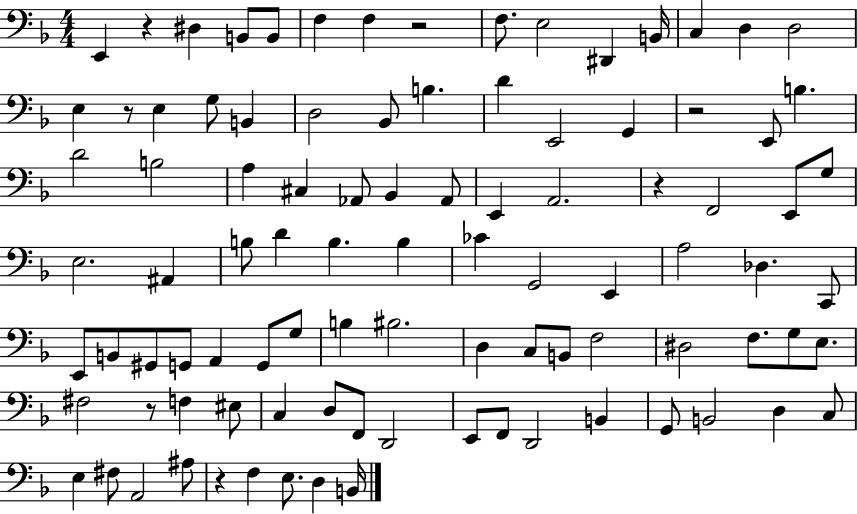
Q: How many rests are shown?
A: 7